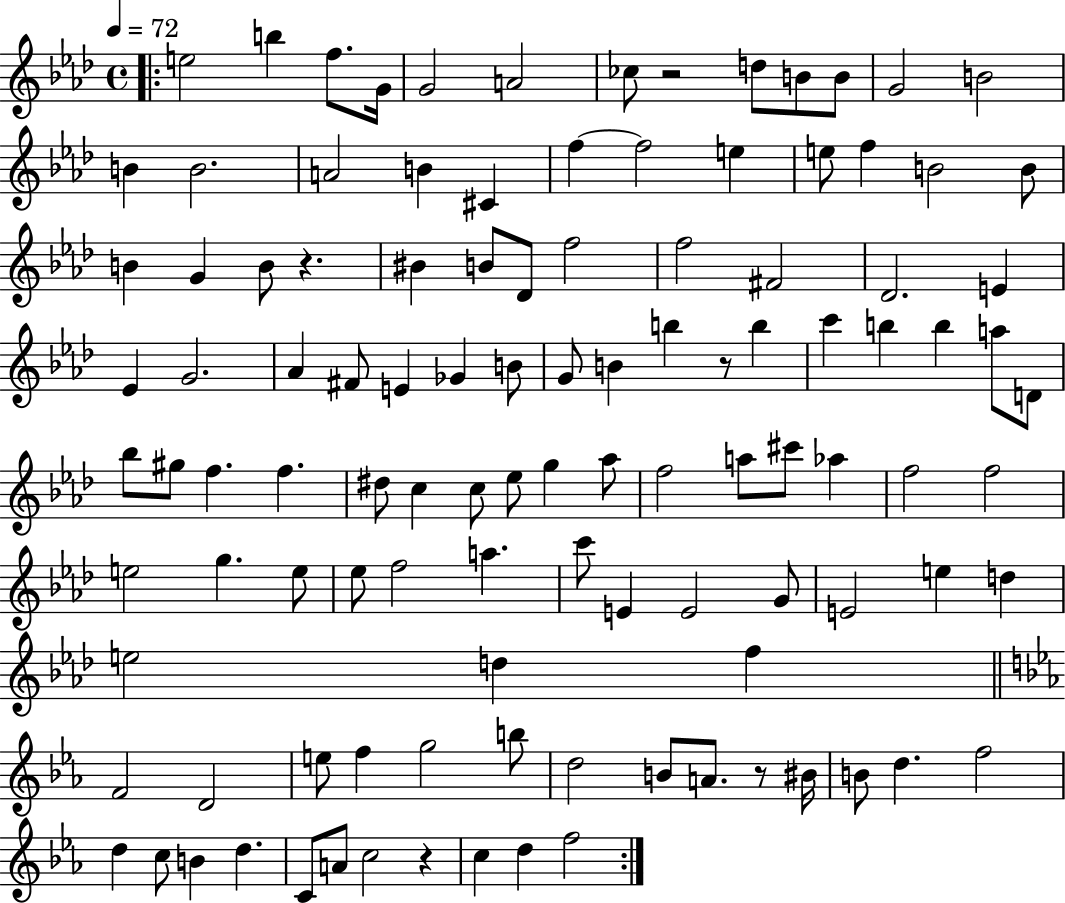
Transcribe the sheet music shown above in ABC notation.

X:1
T:
M:C
L:1/8
Q:1/4=72
K:Ab
|: =e4 =b2 f3/2 G/2 | G4 =A4 | _c z4 =d =B =B | G4 =B4 |
=B2 =B6 | =A4 =B2 ^C2 | f2- f4 =e2 | =e f2 =B4 =B |
=B2 G2 =B z3 | ^B2 =B D f4 | f4 ^F4 | D6 =E2 |
E2 G6 | A2 ^F =E2 _G2 =B | G =B2 =b2 z =b2 | c'2 =b2 =b2 =a =D |
b ^g f3 f3 | ^d c2 c e g2 a | f4 =a ^c' _a2 | f4 f4 |
=e4 g3 =e | e f4 =a3 | c' =E2 =E4 G | =E4 =e2 =d2 |
=e4 =d2 f2 ||
K:Eb
F4 D4 | =e f2 g4 =b | d4 =B =A3/2 z ^B/2 | =B d3 f4 |
d2 c =B2 d3 | C =A c4 z2 | c2 d2 f4 :|